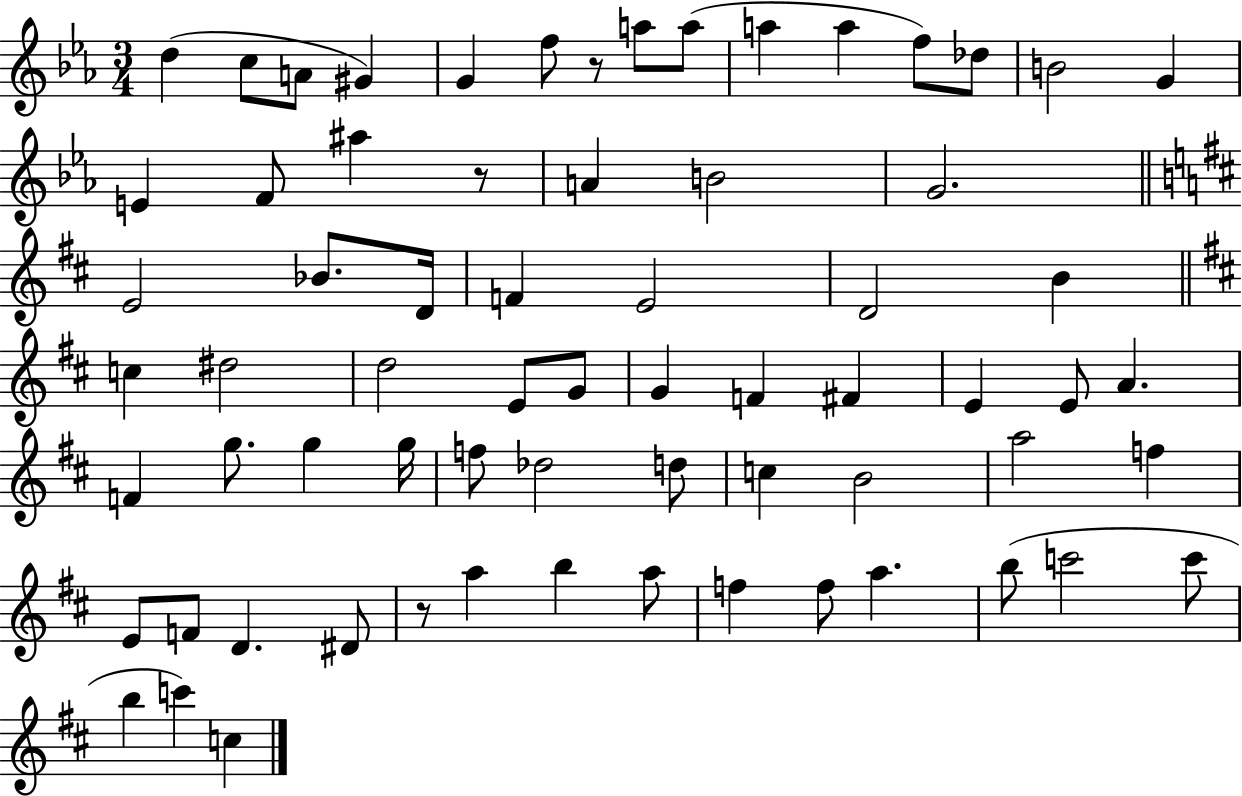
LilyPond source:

{
  \clef treble
  \numericTimeSignature
  \time 3/4
  \key ees \major
  d''4( c''8 a'8 gis'4) | g'4 f''8 r8 a''8 a''8( | a''4 a''4 f''8) des''8 | b'2 g'4 | \break e'4 f'8 ais''4 r8 | a'4 b'2 | g'2. | \bar "||" \break \key d \major e'2 bes'8. d'16 | f'4 e'2 | d'2 b'4 | \bar "||" \break \key d \major c''4 dis''2 | d''2 e'8 g'8 | g'4 f'4 fis'4 | e'4 e'8 a'4. | \break f'4 g''8. g''4 g''16 | f''8 des''2 d''8 | c''4 b'2 | a''2 f''4 | \break e'8 f'8 d'4. dis'8 | r8 a''4 b''4 a''8 | f''4 f''8 a''4. | b''8( c'''2 c'''8 | \break b''4 c'''4) c''4 | \bar "|."
}